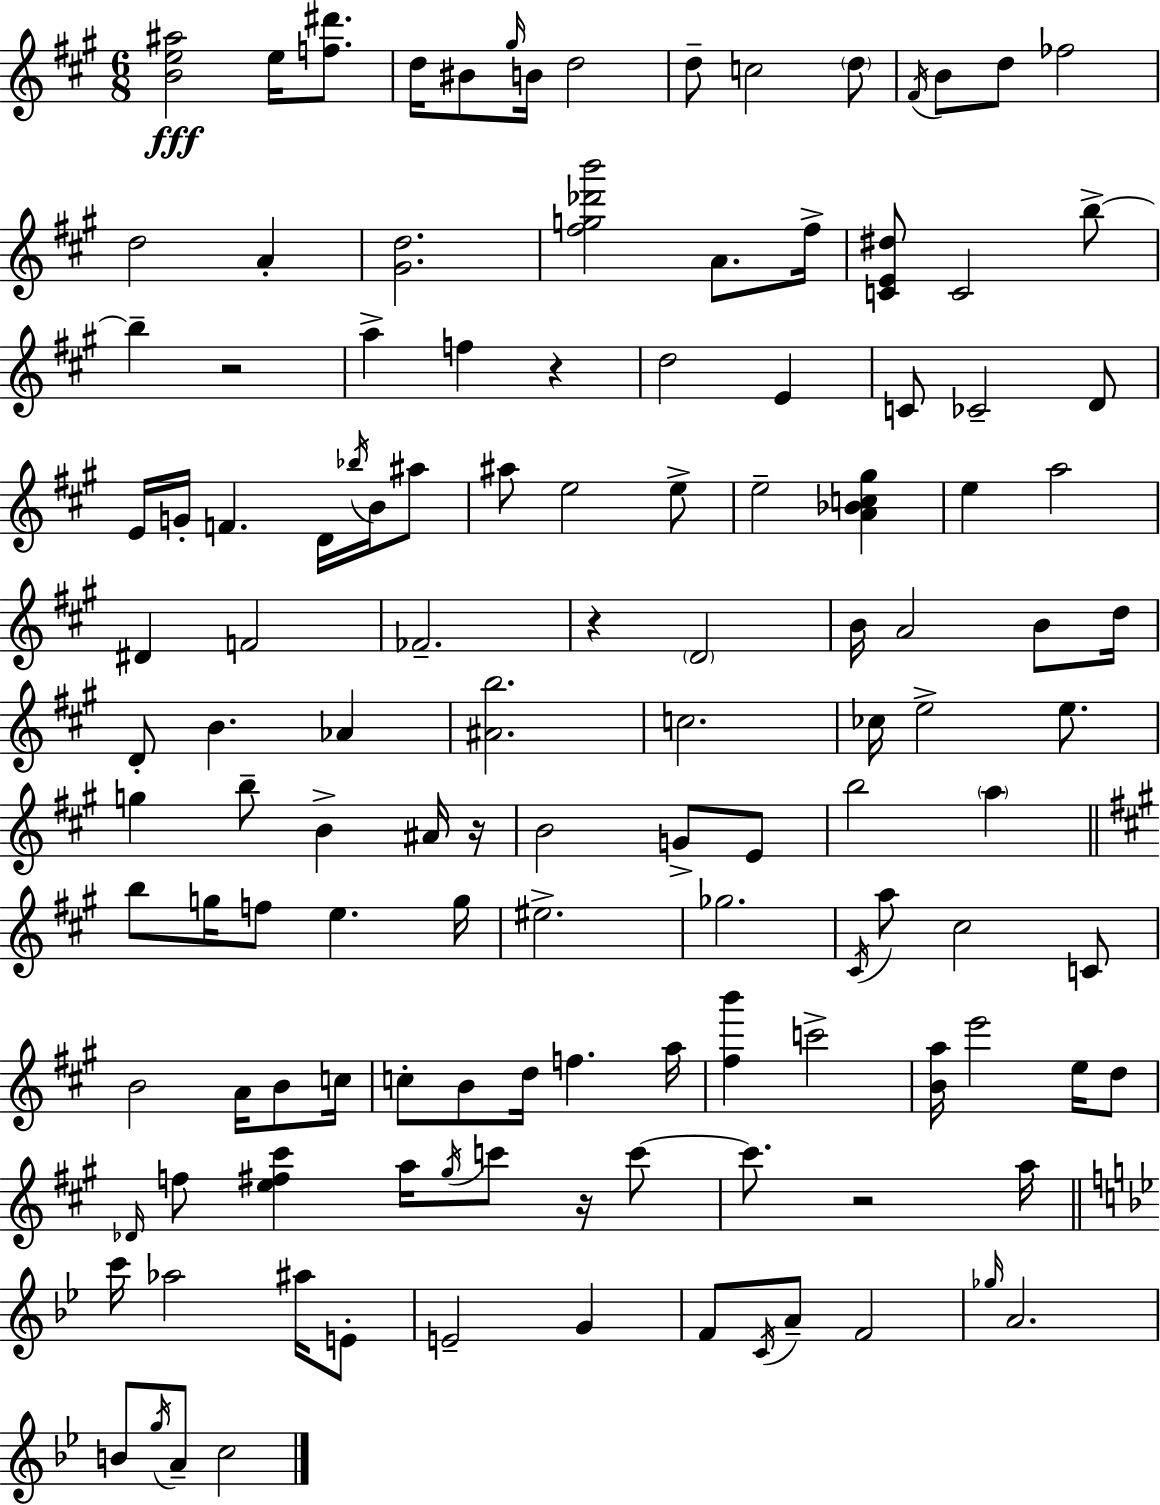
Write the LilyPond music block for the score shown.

{
  \clef treble
  \numericTimeSignature
  \time 6/8
  \key a \major
  <b' e'' ais''>2\fff e''16 <f'' dis'''>8. | d''16 bis'8 \grace { gis''16 } b'16 d''2 | d''8-- c''2 \parenthesize d''8 | \acciaccatura { fis'16 } b'8 d''8 fes''2 | \break d''2 a'4-. | <gis' d''>2. | <fis'' g'' des''' b'''>2 a'8. fis''16-> | <c' e' dis''>8 c'2 b''8->~ | \break b''4-- r2 | a''4-> f''4 r4 | d''2 e'4 | c'8 ces'2-- d'8 | \break e'16 g'16-. f'4. d'16 \acciaccatura { bes''16 } b'16 ais''8 | ais''8 e''2 e''8-> | e''2-- <a' bes' c'' gis''>4 | e''4 a''2 | \break dis'4 f'2 | fes'2.-- | r4 \parenthesize d'2 | b'16 a'2 b'8 d''16 | \break d'8-. b'4. aes'4 | <ais' b''>2. | c''2. | ces''16 e''2-> e''8. | \break g''4 b''8-- b'4-> ais'16 r16 | b'2 g'8-> e'8 | b''2 \parenthesize a''4 | \bar "||" \break \key a \major b''8 g''16 f''8 e''4. g''16 | eis''2.-> | ges''2. | \acciaccatura { cis'16 } a''8 cis''2 c'8 | \break b'2 a'16 b'8 c''16 | c''8-. b'8 d''16 f''4. a''16 | <fis'' b'''>4 c'''2-> | <b' a''>16 e'''2 e''16 d''8 | \break \grace { des'16 } f''8 <e'' fis'' cis'''>4 a''16 \acciaccatura { gis''16 } c'''8 r16 c'''8~ | c'''8. r2 a''16 | \bar "||" \break \key g \minor c'''16 aes''2 ais''16 e'8-. | e'2-- g'4 | f'8 \acciaccatura { c'16 } a'8-- f'2 | \grace { ges''16 } a'2. | \break b'8 \acciaccatura { g''16 } a'8-- c''2 | \bar "|."
}